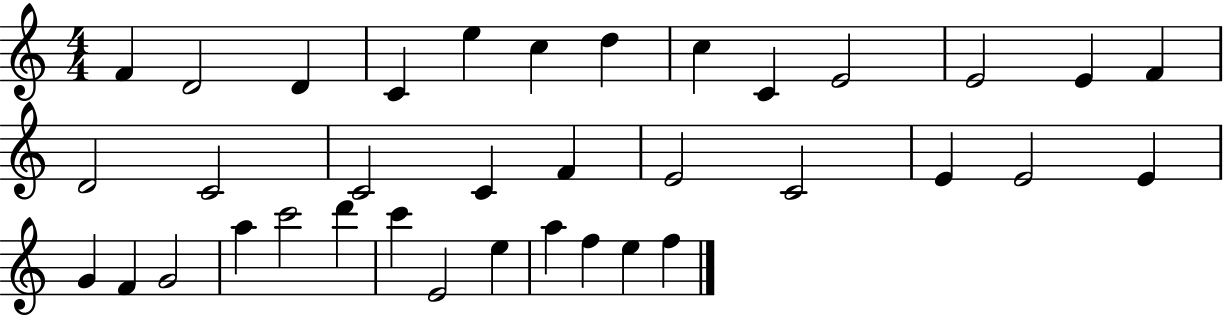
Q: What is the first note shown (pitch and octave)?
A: F4